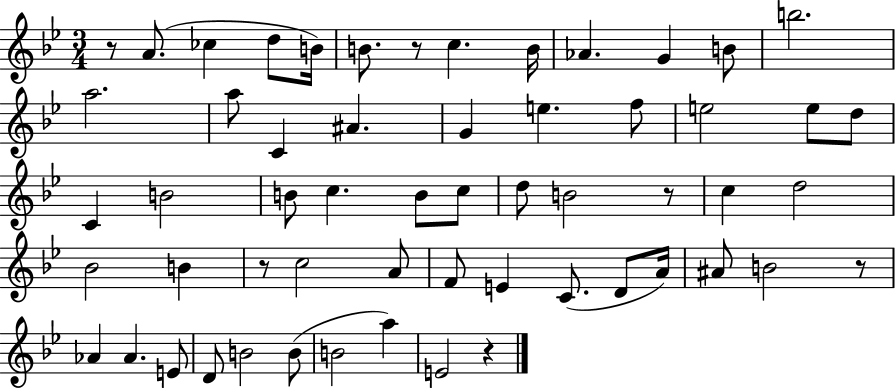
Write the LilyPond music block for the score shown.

{
  \clef treble
  \numericTimeSignature
  \time 3/4
  \key bes \major
  r8 a'8.( ces''4 d''8 b'16) | b'8. r8 c''4. b'16 | aes'4. g'4 b'8 | b''2. | \break a''2. | a''8 c'4 ais'4. | g'4 e''4. f''8 | e''2 e''8 d''8 | \break c'4 b'2 | b'8 c''4. b'8 c''8 | d''8 b'2 r8 | c''4 d''2 | \break bes'2 b'4 | r8 c''2 a'8 | f'8 e'4 c'8.( d'8 a'16) | ais'8 b'2 r8 | \break aes'4 aes'4. e'8 | d'8 b'2 b'8( | b'2 a''4) | e'2 r4 | \break \bar "|."
}